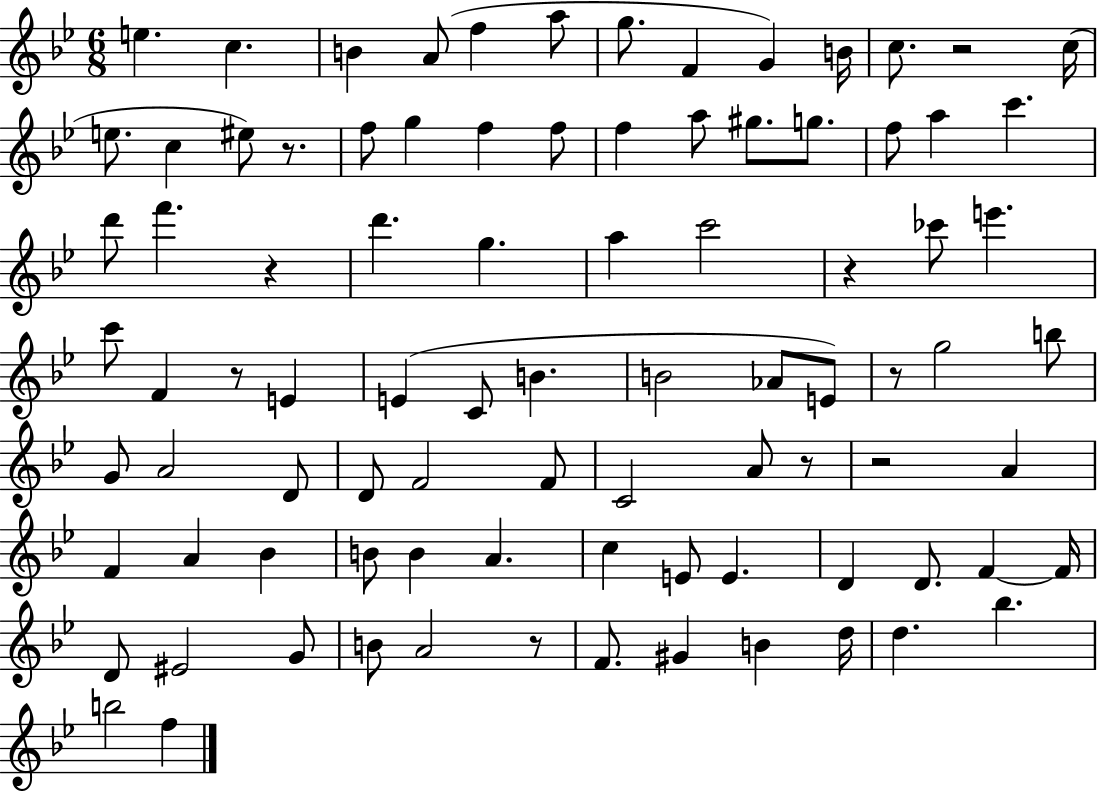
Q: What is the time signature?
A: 6/8